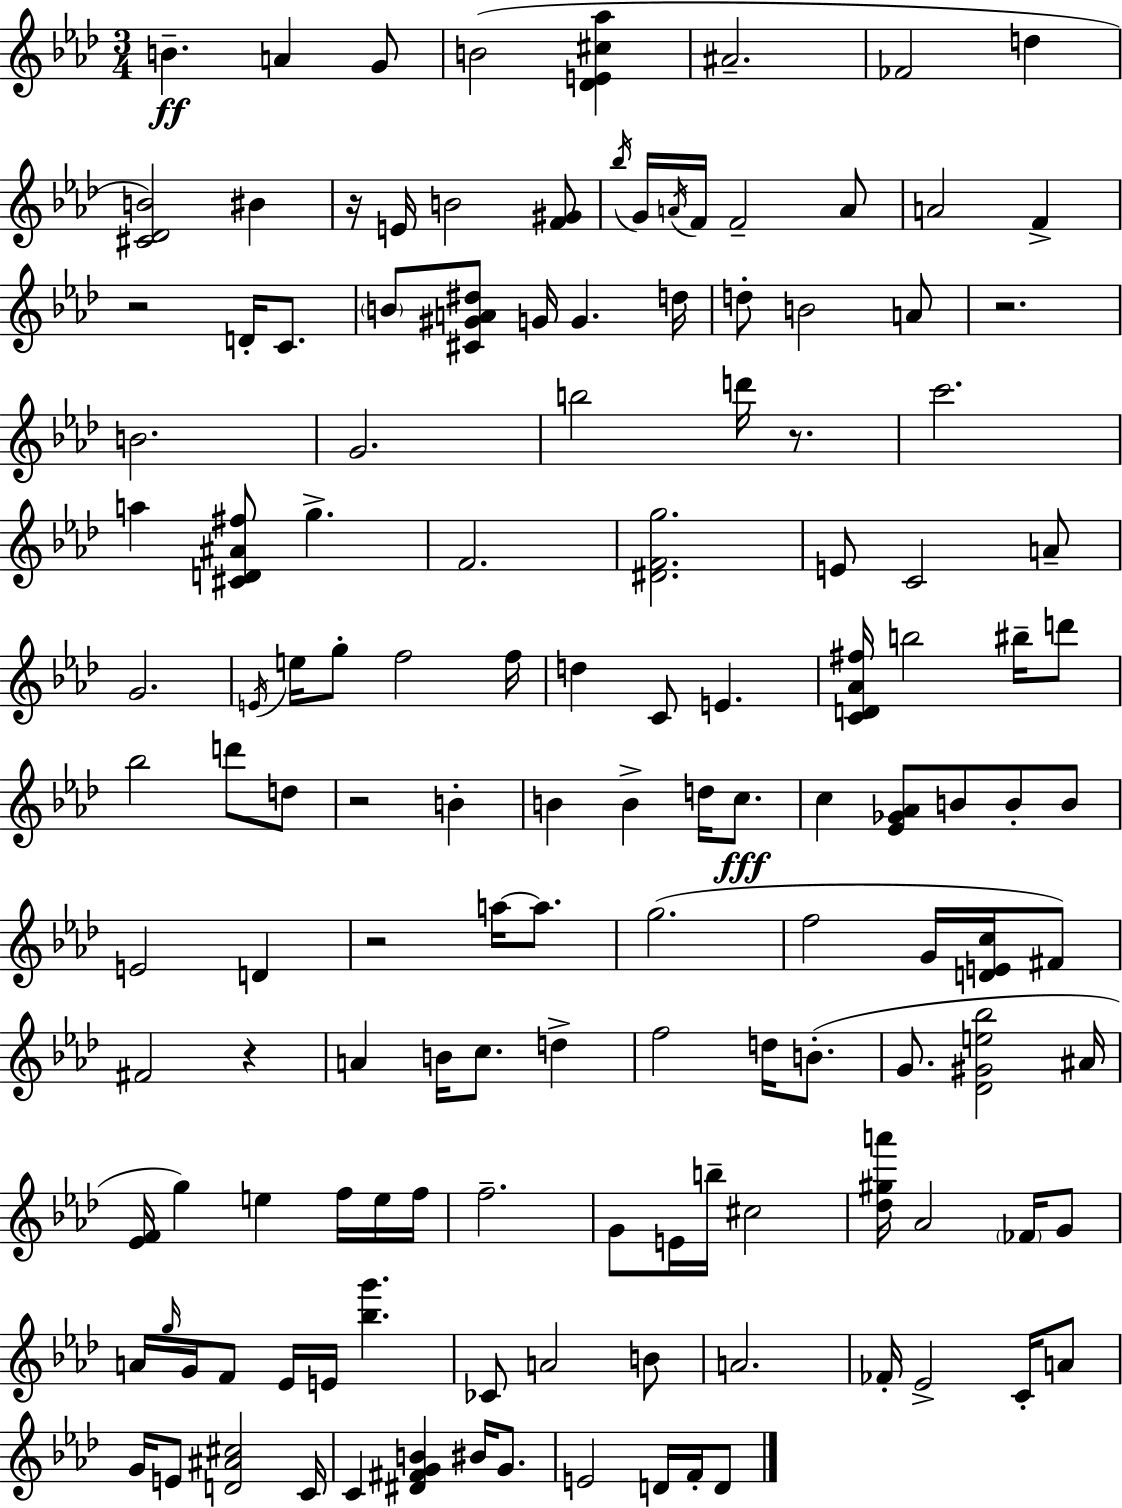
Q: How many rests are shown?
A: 7